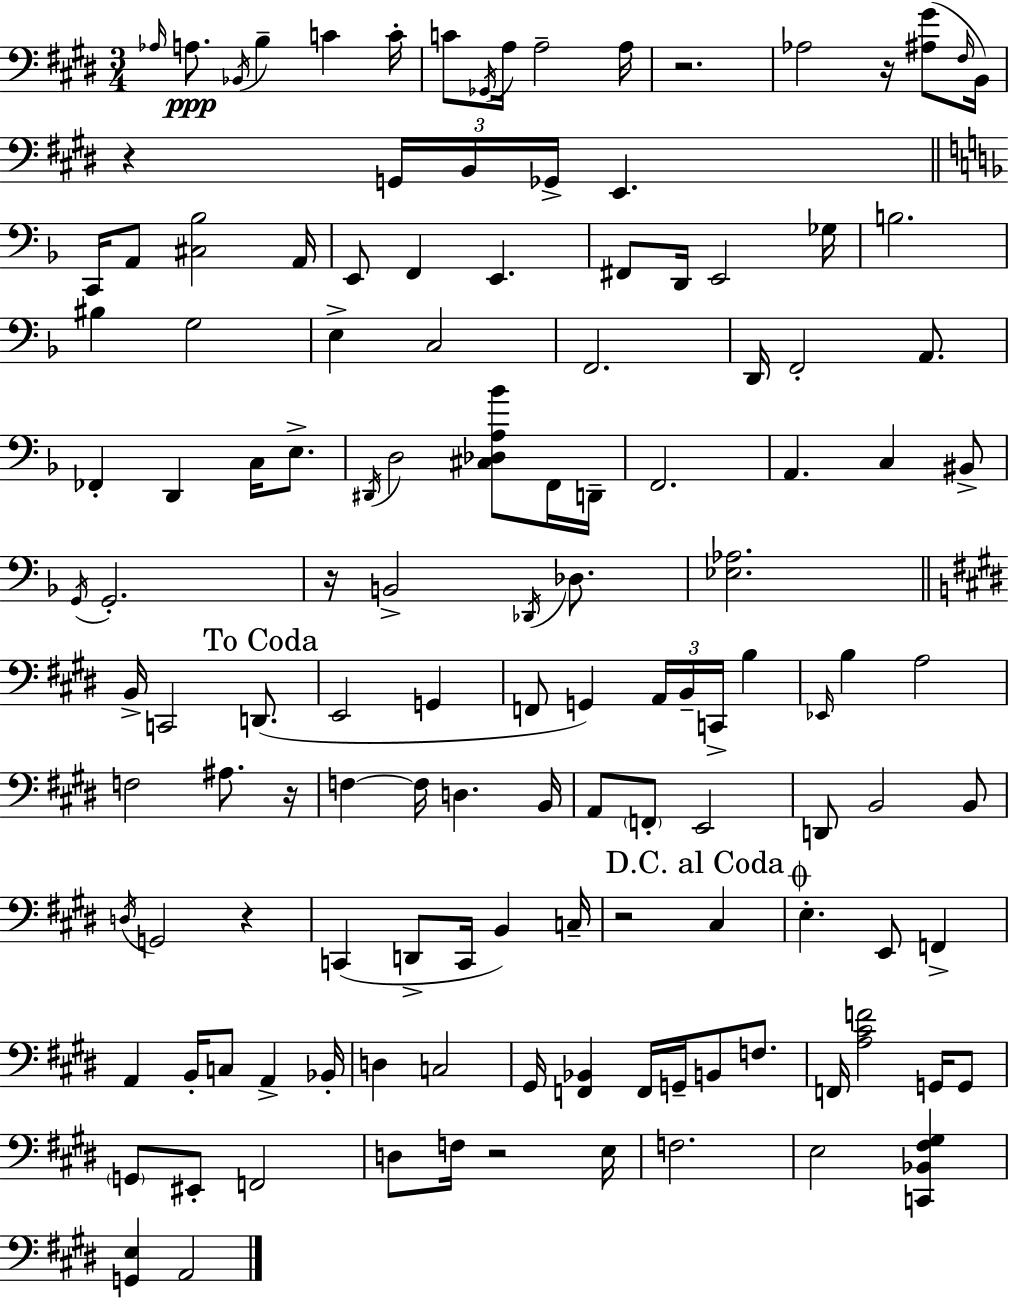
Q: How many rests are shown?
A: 8